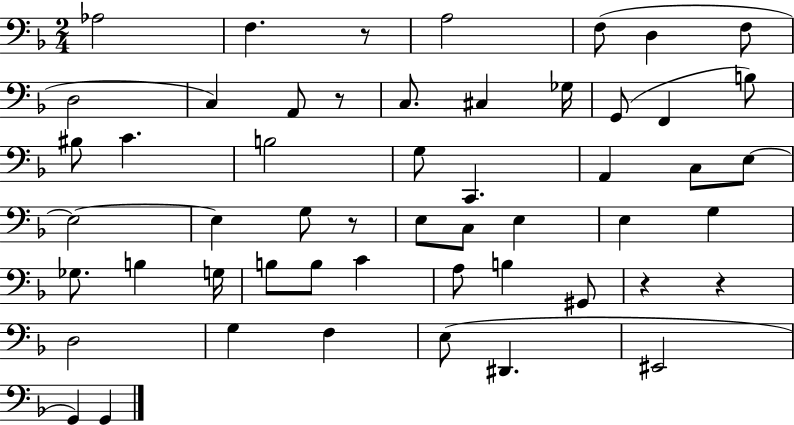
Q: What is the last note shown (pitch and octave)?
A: G2